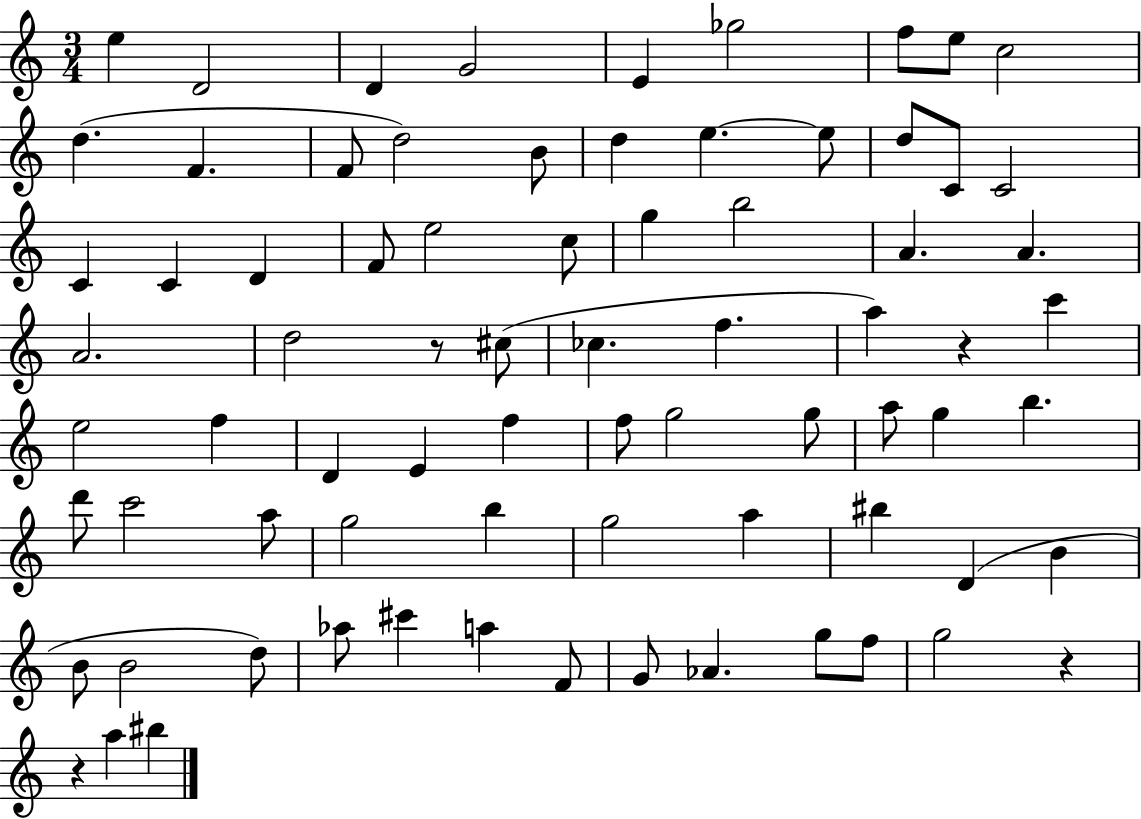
{
  \clef treble
  \numericTimeSignature
  \time 3/4
  \key c \major
  e''4 d'2 | d'4 g'2 | e'4 ges''2 | f''8 e''8 c''2 | \break d''4.( f'4. | f'8 d''2) b'8 | d''4 e''4.~ e''8 | d''8 c'8 c'2 | \break c'4 c'4 d'4 | f'8 e''2 c''8 | g''4 b''2 | a'4. a'4. | \break a'2. | d''2 r8 cis''8( | ces''4. f''4. | a''4) r4 c'''4 | \break e''2 f''4 | d'4 e'4 f''4 | f''8 g''2 g''8 | a''8 g''4 b''4. | \break d'''8 c'''2 a''8 | g''2 b''4 | g''2 a''4 | bis''4 d'4( b'4 | \break b'8 b'2 d''8) | aes''8 cis'''4 a''4 f'8 | g'8 aes'4. g''8 f''8 | g''2 r4 | \break r4 a''4 bis''4 | \bar "|."
}